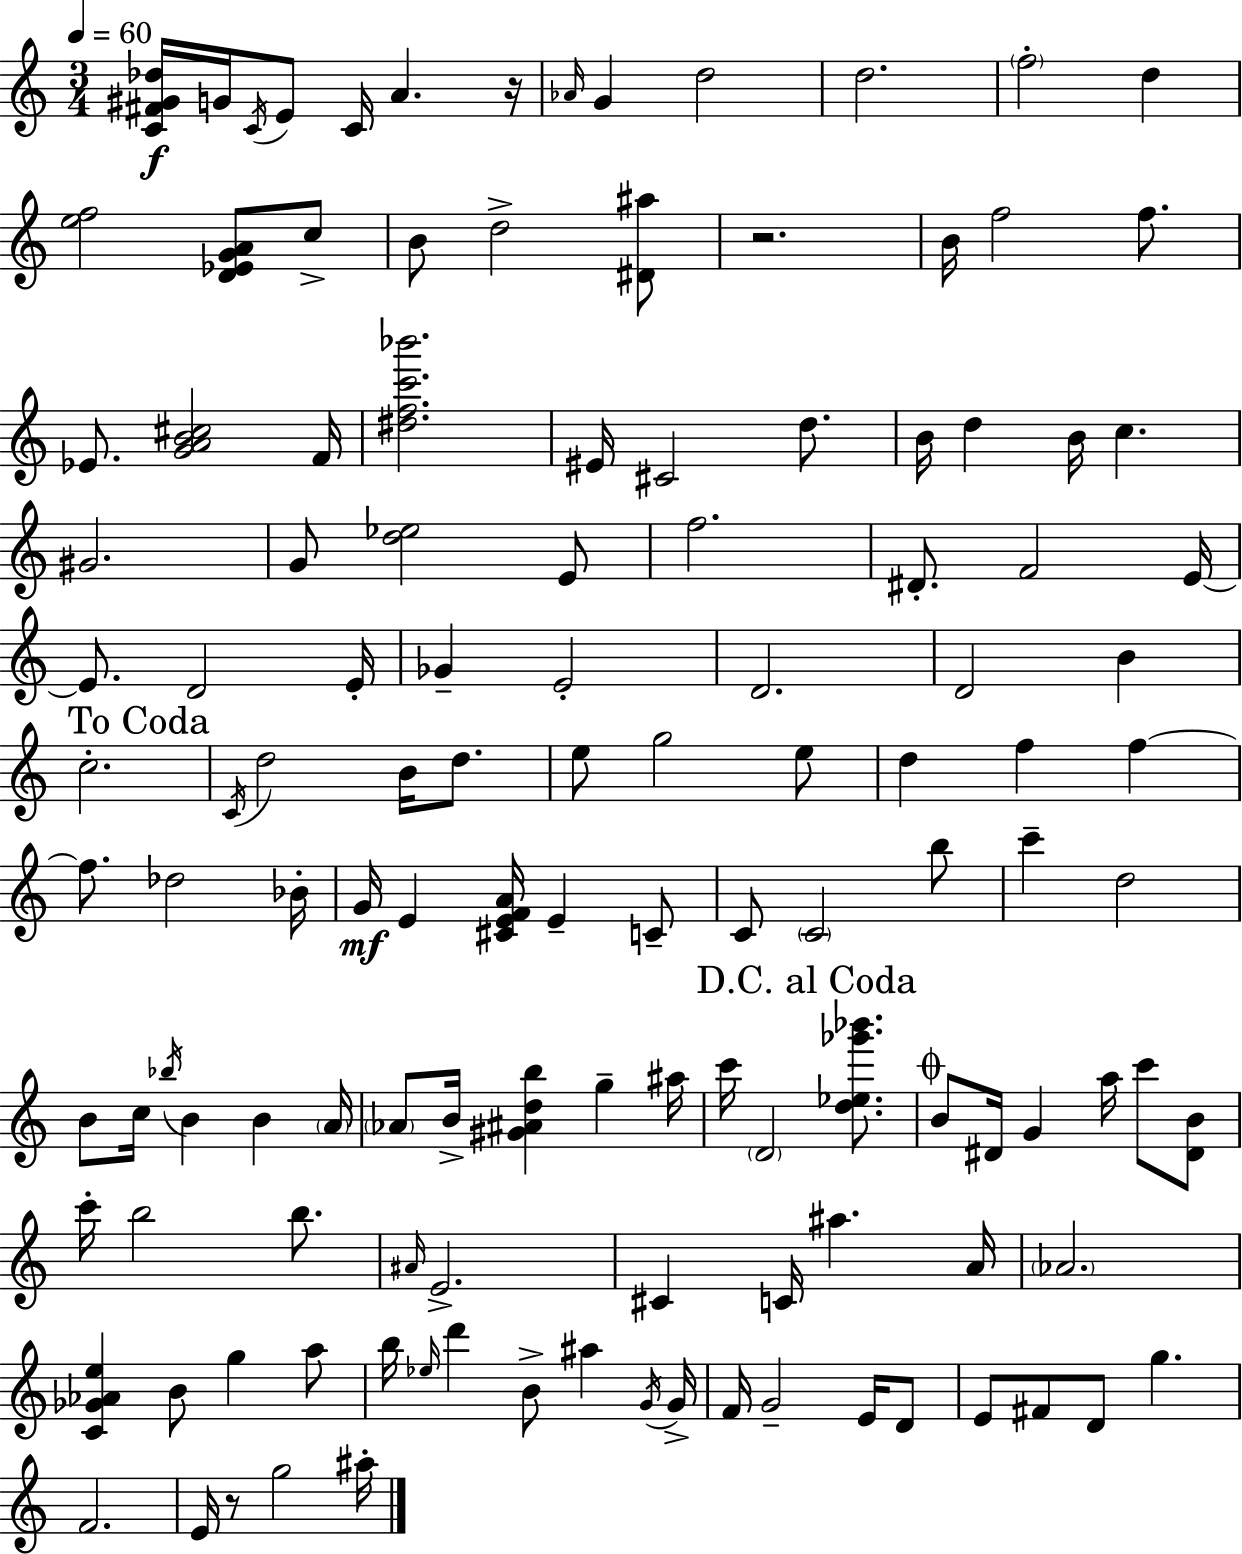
[C4,F#4,G#4,Db5]/s G4/s {C4/s} E4/e C4/s A4/q. R/s {Ab4/s} G4/q D5/h D5/h. F5/h D5/q [E5,F5]/h [D4,Eb4,G4,A4]/e C5/e B4/e D5/h [D#4,A#5]/e R/h. B4/s F5/h F5/e. Eb4/e. [G4,A4,B4,C#5]/h F4/s [D#5,F5,C6,Bb6]/h. E#4/s C#4/h D5/e. B4/s D5/q B4/s C5/q. G#4/h. G4/e [D5,Eb5]/h E4/e F5/h. D#4/e. F4/h E4/s E4/e. D4/h E4/s Gb4/q E4/h D4/h. D4/h B4/q C5/h. {C4/s} D5/h B4/s D5/e. E5/e G5/h E5/e D5/q F5/q F5/q F5/e. Db5/h Bb4/s G4/s E4/q [C#4,E4,F4,A4]/s E4/q C4/e C4/e C4/h B5/e C6/q D5/h B4/e C5/s {Bb5/s} B4/q B4/q A4/s Ab4/e B4/s [G#4,A#4,D5,B5]/q G5/q A#5/s C6/s D4/h [D5,Eb5,Gb6,Bb6]/e. B4/e D#4/s G4/q A5/s C6/e [D#4,B4]/e C6/s B5/h B5/e. {A#4/s} E4/h. C#4/q C4/s A#5/q. A4/s Ab4/h. [C4,Gb4,Ab4,E5]/q B4/e G5/q A5/e B5/s {Eb5/s} D6/q B4/e A#5/q {G4/s} G4/s F4/s G4/h E4/s D4/e E4/e F#4/e D4/e G5/q. F4/h. E4/s R/e G5/h A#5/s